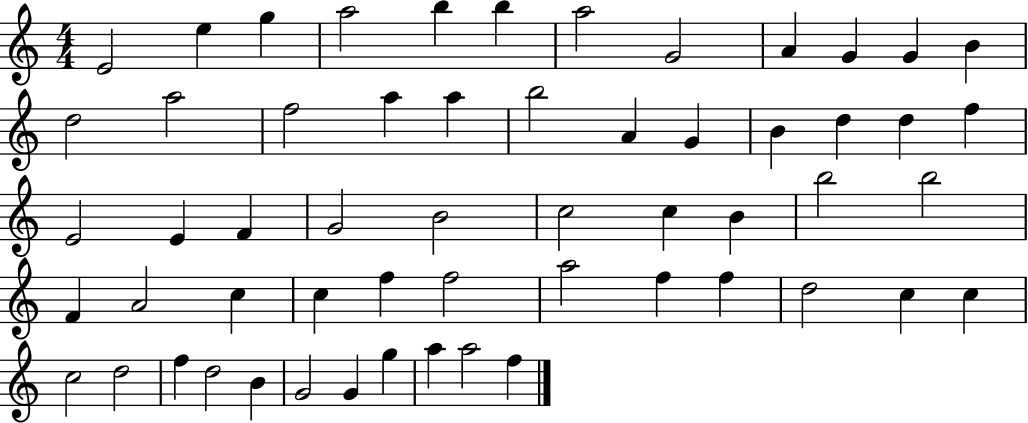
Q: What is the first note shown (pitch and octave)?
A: E4